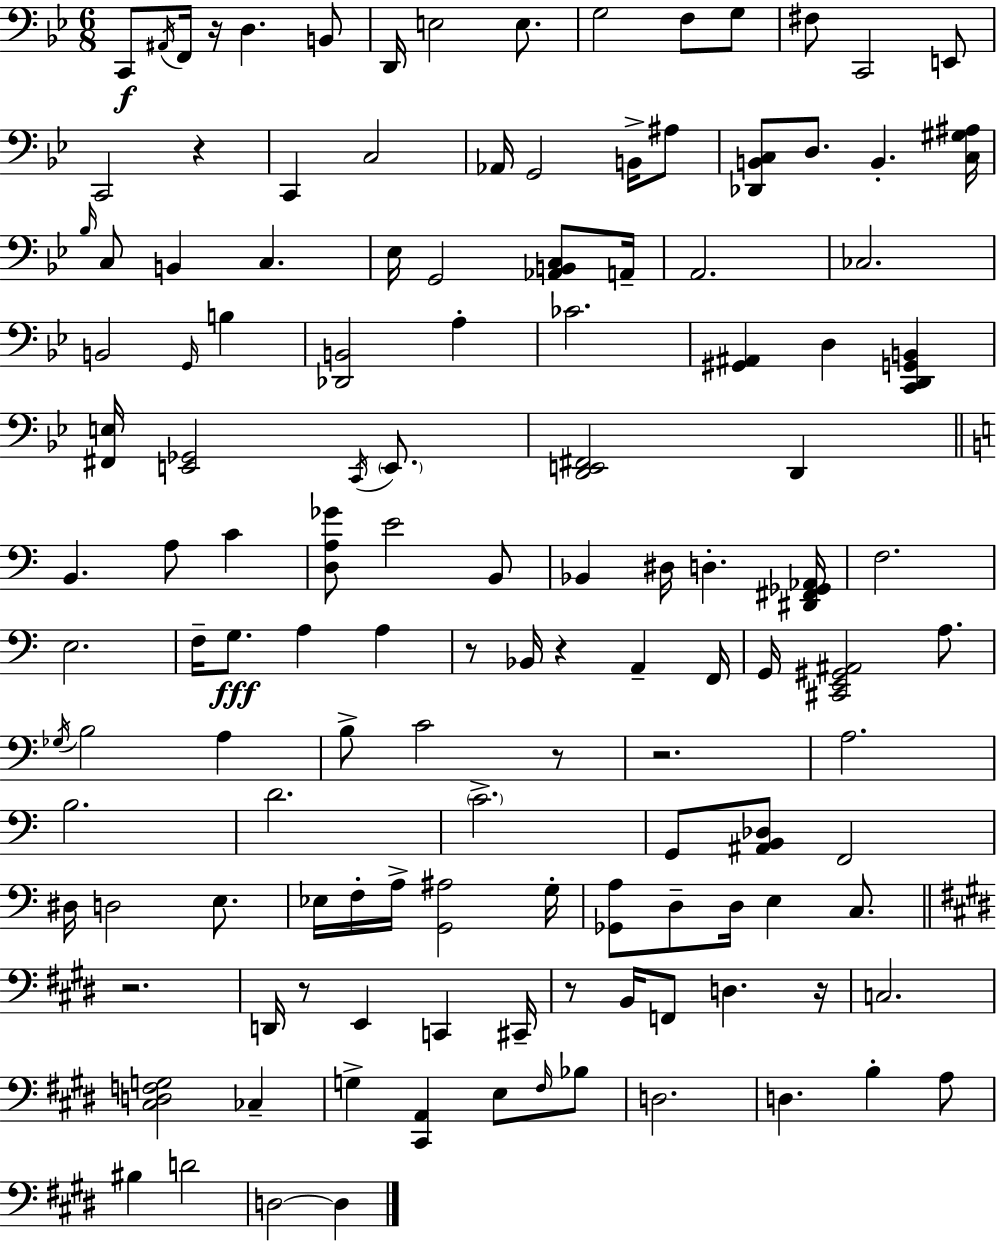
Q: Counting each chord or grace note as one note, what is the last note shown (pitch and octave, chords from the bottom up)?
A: D3